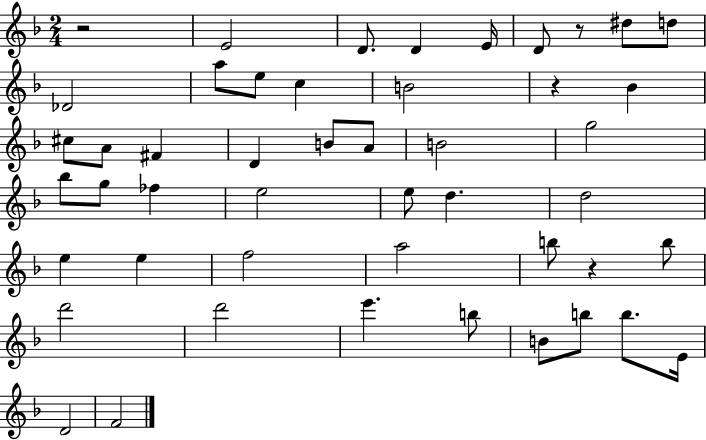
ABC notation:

X:1
T:
M:2/4
L:1/8
K:F
z4 | E4 | D3/2 D2 E/2 | D z ^d =d |
_D4 | a e c2 | =B4 | z2 B2 |
^c A ^F2 | D2 =B A | =B4 | g4 |
b g _f2 | e4 | e d3 | d4 |
e2 e2 | f4 | a4 | =b z2 =b |
d'4 | d'4 | e'3 =b | =B =b =b3/2 E/2 |
D4 | F4 |]